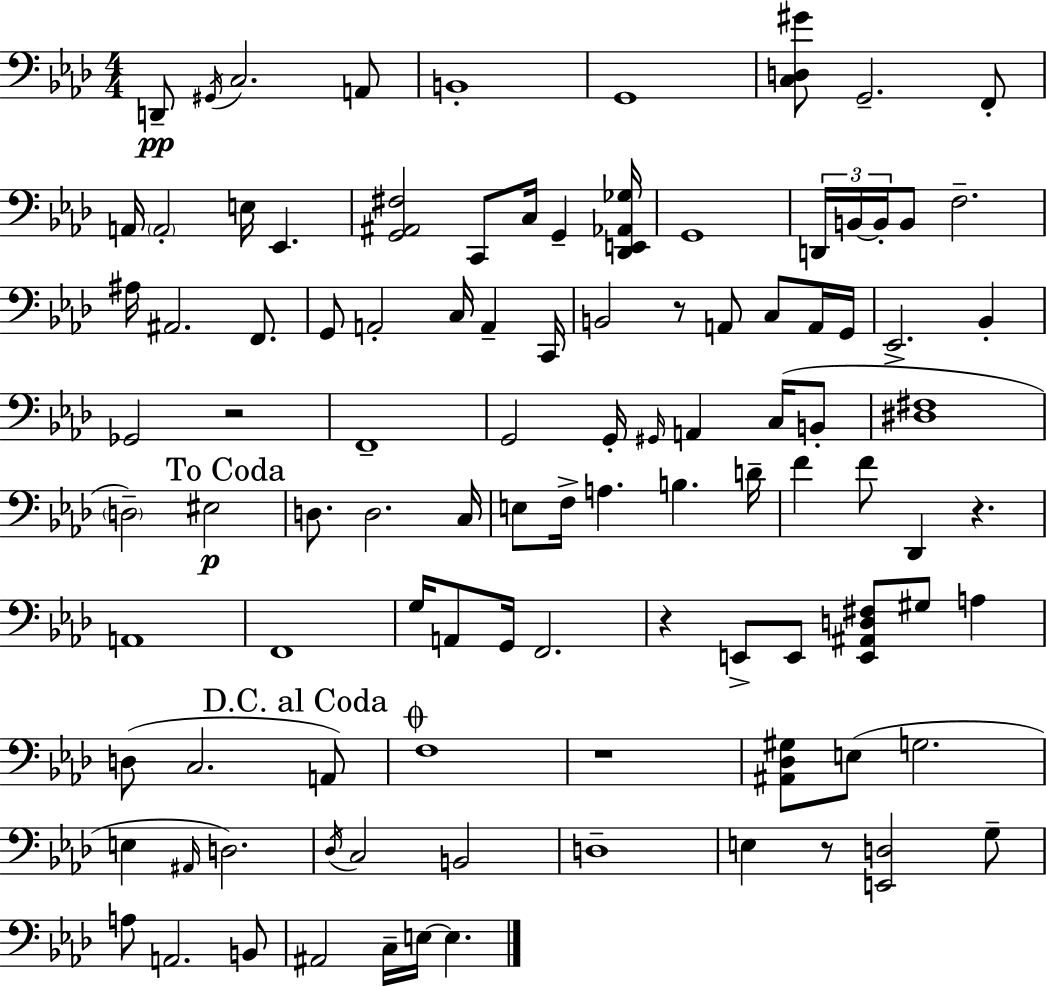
{
  \clef bass
  \numericTimeSignature
  \time 4/4
  \key aes \major
  d,8--\pp \acciaccatura { gis,16 } c2. a,8 | b,1-. | g,1 | <c d gis'>8 g,2.-- f,8-. | \break a,16 \parenthesize a,2-. e16 ees,4. | <g, ais, fis>2 c,8 c16 g,4-- <des, e, aes, ges>16 | g,1 | \tuplet 3/2 { d,16 b,16~ b,16-. } b,8 f2.-- | \break ais16 ais,2. f,8. | g,8 a,2-. c16 a,4-- c,16 | b,2 r8 a,8 c8 a,16 g,16 | ees,2.-> bes,4-. | \break ges,2 r2 | f,1-- | g,2 g,16-. \grace { gis,16 } a,4 c16( b,8-. | <dis fis>1 | \break \parenthesize d2--) eis2\p | \once \override Score.RehearsalMark.break-visibility = #begin-of-line-invisible \once \override Score.RehearsalMark.self-alignment-X = #RIGHT \mark "To Coda" d8. d2. c16 | e8 f16-> a4. b4. d'16-- | f'4 f'8 des,4 r4. | \break a,1 | f,1 | g16 a,8 g,16 f,2. | r4 e,8-> e,8 <e, ais, d fis>8 gis8 a4 | \break d8( c2. a,8) | \once \override Score.RehearsalMark.break-visibility = #begin-of-line-invisible \once \override Score.RehearsalMark.self-alignment-X = #RIGHT \mark "D.C. al Coda" <>^\markup { \musicglyph "scripts.coda" } f1 | r1 | <ais, des gis>8 e8( g2. | \break e4 \grace { ais,16 }) d2. | \acciaccatura { des16 } c2 b,2 | d1-- | e4 r8 <e, d>2 g8-- | \break a8 a,2. b,8 | ais,2 c16-- e16~ e4. | \bar "|."
}